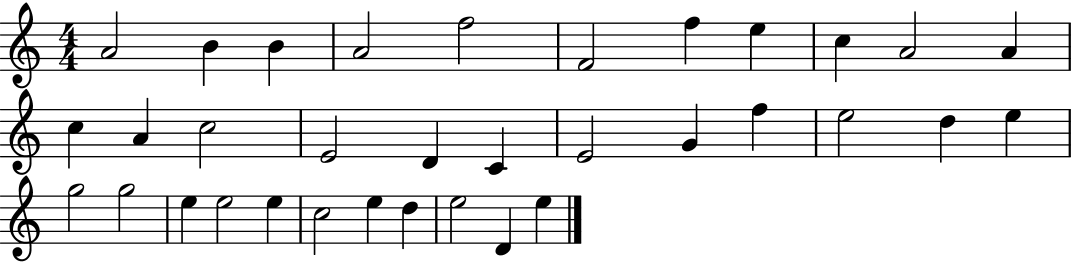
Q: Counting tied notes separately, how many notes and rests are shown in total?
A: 34